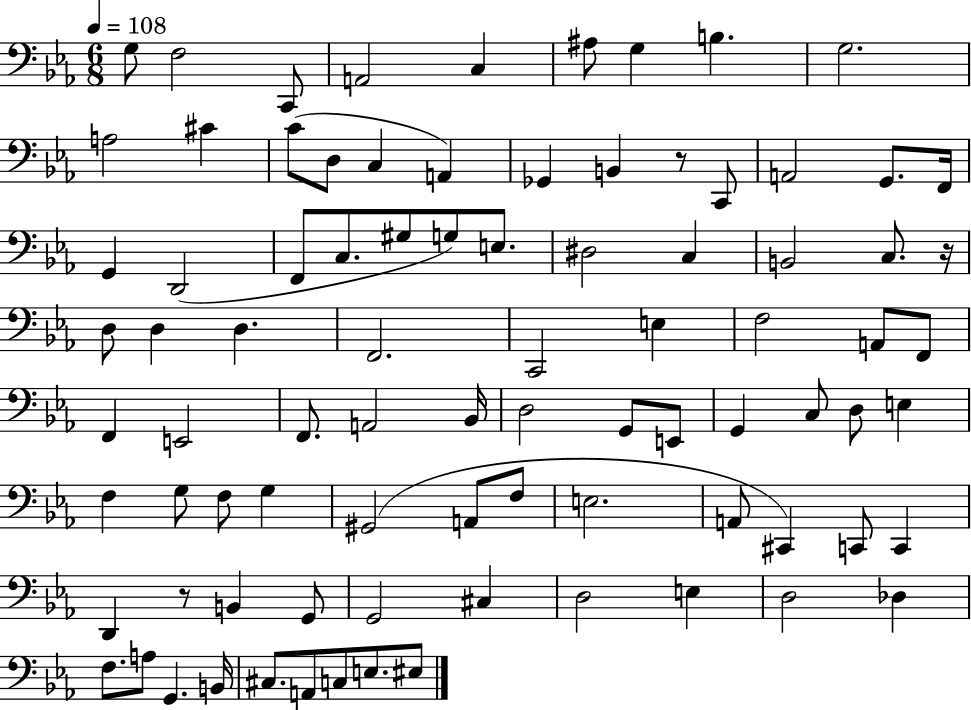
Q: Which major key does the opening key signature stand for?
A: Eb major